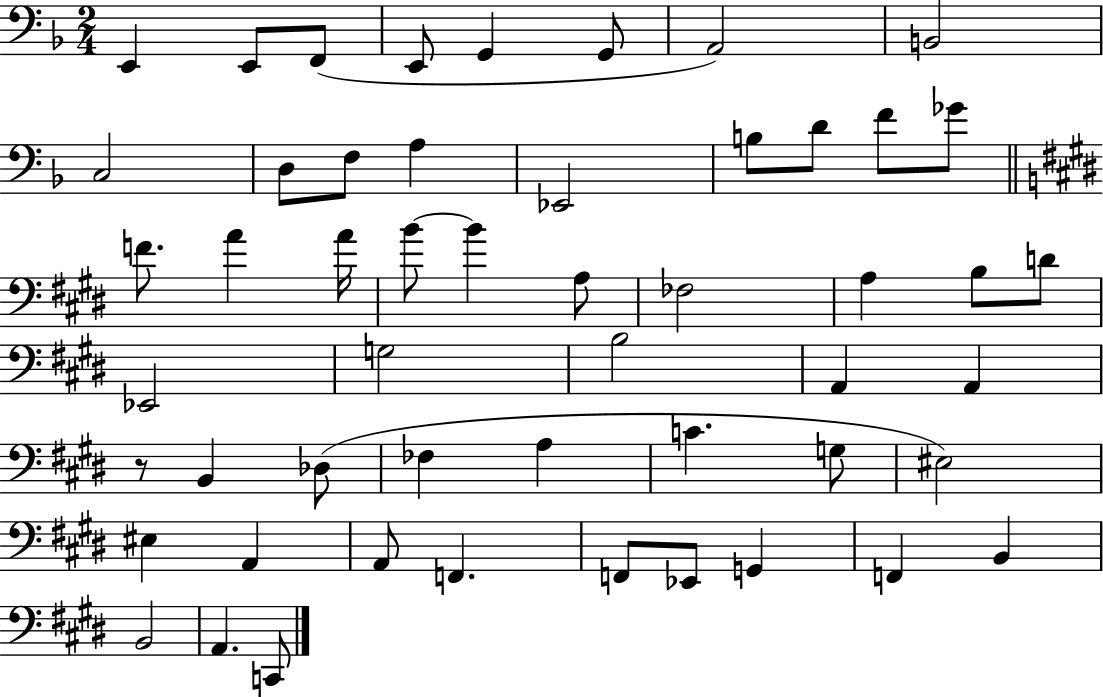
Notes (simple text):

E2/q E2/e F2/e E2/e G2/q G2/e A2/h B2/h C3/h D3/e F3/e A3/q Eb2/h B3/e D4/e F4/e Gb4/e F4/e. A4/q A4/s B4/e B4/q A3/e Fb3/h A3/q B3/e D4/e Eb2/h G3/h B3/h A2/q A2/q R/e B2/q Db3/e Fb3/q A3/q C4/q. G3/e E#3/h E#3/q A2/q A2/e F2/q. F2/e Eb2/e G2/q F2/q B2/q B2/h A2/q. C2/e